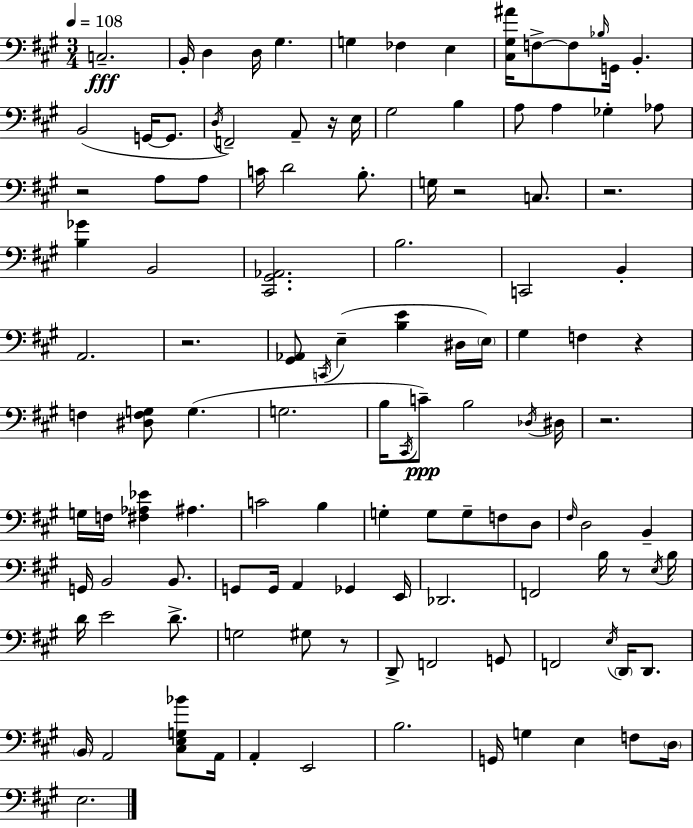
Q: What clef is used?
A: bass